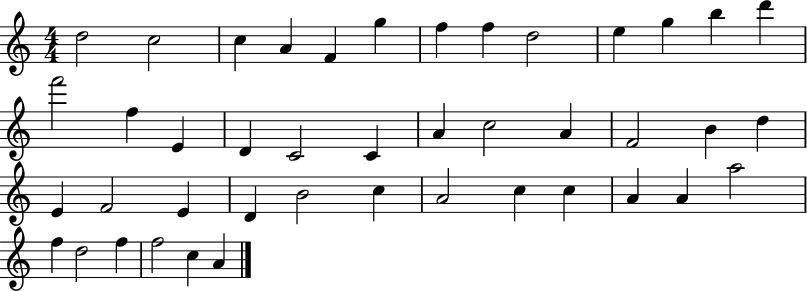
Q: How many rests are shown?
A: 0